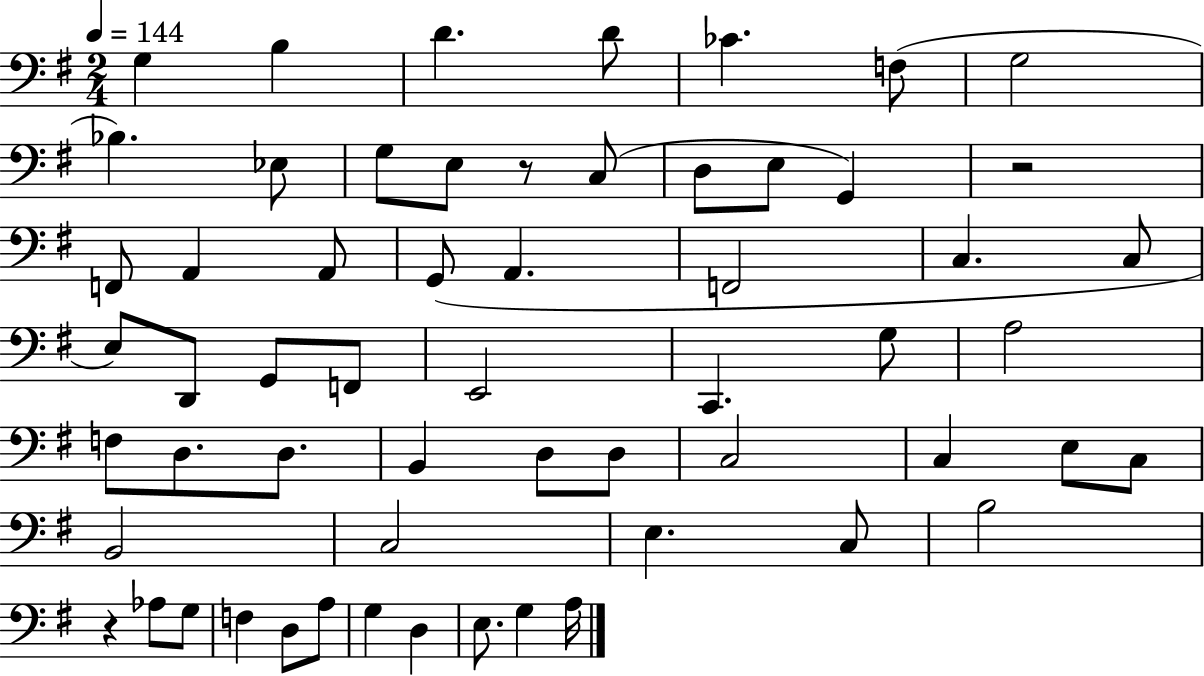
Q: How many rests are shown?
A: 3